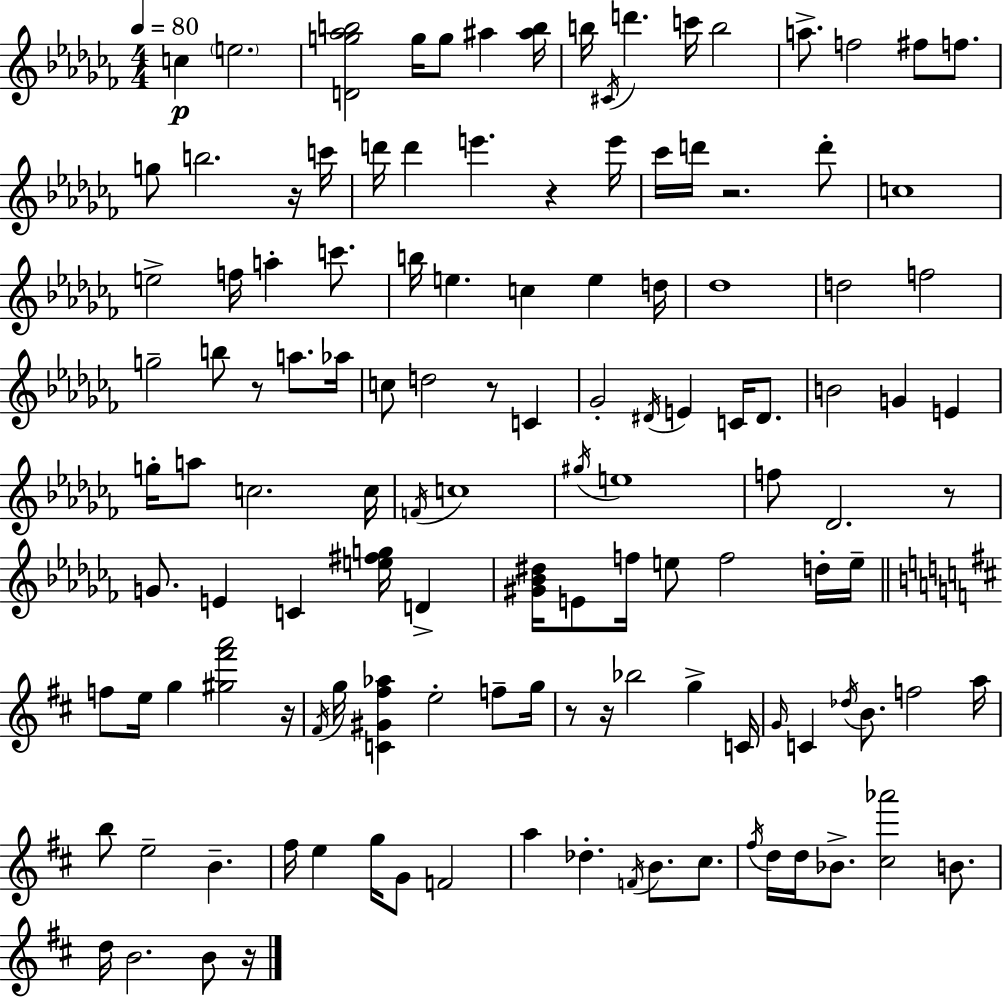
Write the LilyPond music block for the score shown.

{
  \clef treble
  \numericTimeSignature
  \time 4/4
  \key aes \minor
  \tempo 4 = 80
  c''4\p \parenthesize e''2. | <d' g'' aes'' b''>2 g''16 g''8 ais''4 <ais'' b''>16 | b''16 \acciaccatura { cis'16 } d'''4. c'''16 b''2 | a''8.-> f''2 fis''8 f''8. | \break g''8 b''2. r16 c'''16 | d'''16 d'''4 e'''4. r4 e'''16 | ces'''16 d'''16 r2. d'''8-. | c''1 | \break e''2-> f''16 a''4-. c'''8. | b''16 e''4. c''4 e''4 d''16 | des''1 | d''2 f''2 | \break g''2-- b''8 r8 a''8. aes''16 | c''8 d''2 r8 c'4 | ges'2-. \acciaccatura { dis'16 } e'4 c'16 dis'8. | b'2 g'4 e'4 | \break g''16-. a''8 c''2. c''16 | \acciaccatura { f'16 } c''1 | \acciaccatura { gis''16 } e''1 | f''8 des'2. r8 | \break g'8. e'4 c'4 <e'' fis'' g''>16 d'4-> | <gis' bes' dis''>16 e'8 f''16 e''8 f''2 d''16-. e''16-- | \bar "||" \break \key d \major f''8 e''16 g''4 <gis'' fis''' a'''>2 r16 | \acciaccatura { fis'16 } g''16 <c' gis' fis'' aes''>4 e''2-. f''8-- g''16 | r8 r16 bes''2 g''4-> c'16 | \grace { g'16 } c'4 \acciaccatura { des''16 } b'8. f''2 a''16 | \break b''8 e''2-- b'4.-- | fis''16 e''4 g''16 g'8 f'2 | a''4 des''4.-. \acciaccatura { f'16 } b'8. cis''8. | \acciaccatura { fis''16 } d''16 d''16 bes'8.-> <cis'' aes'''>2 b'8. | \break d''16 b'2. b'8 r16 | \bar "|."
}